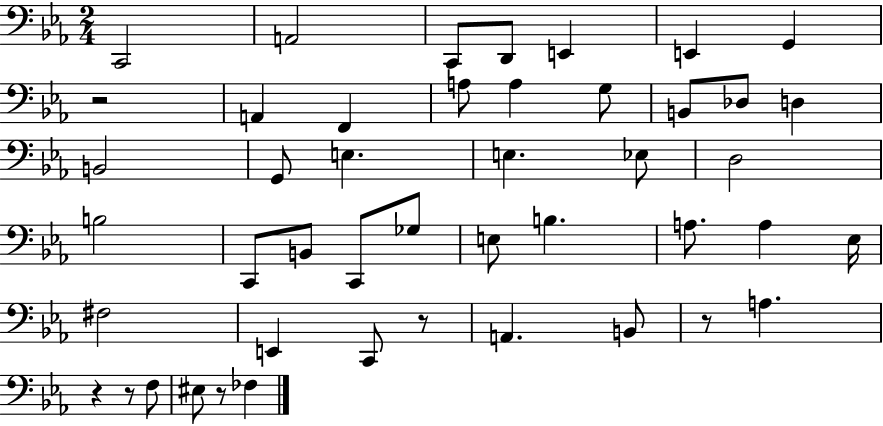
C2/h A2/h C2/e D2/e E2/q E2/q G2/q R/h A2/q F2/q A3/e A3/q G3/e B2/e Db3/e D3/q B2/h G2/e E3/q. E3/q. Eb3/e D3/h B3/h C2/e B2/e C2/e Gb3/e E3/e B3/q. A3/e. A3/q Eb3/s F#3/h E2/q C2/e R/e A2/q. B2/e R/e A3/q. R/q R/e F3/e E#3/e R/e Fb3/q